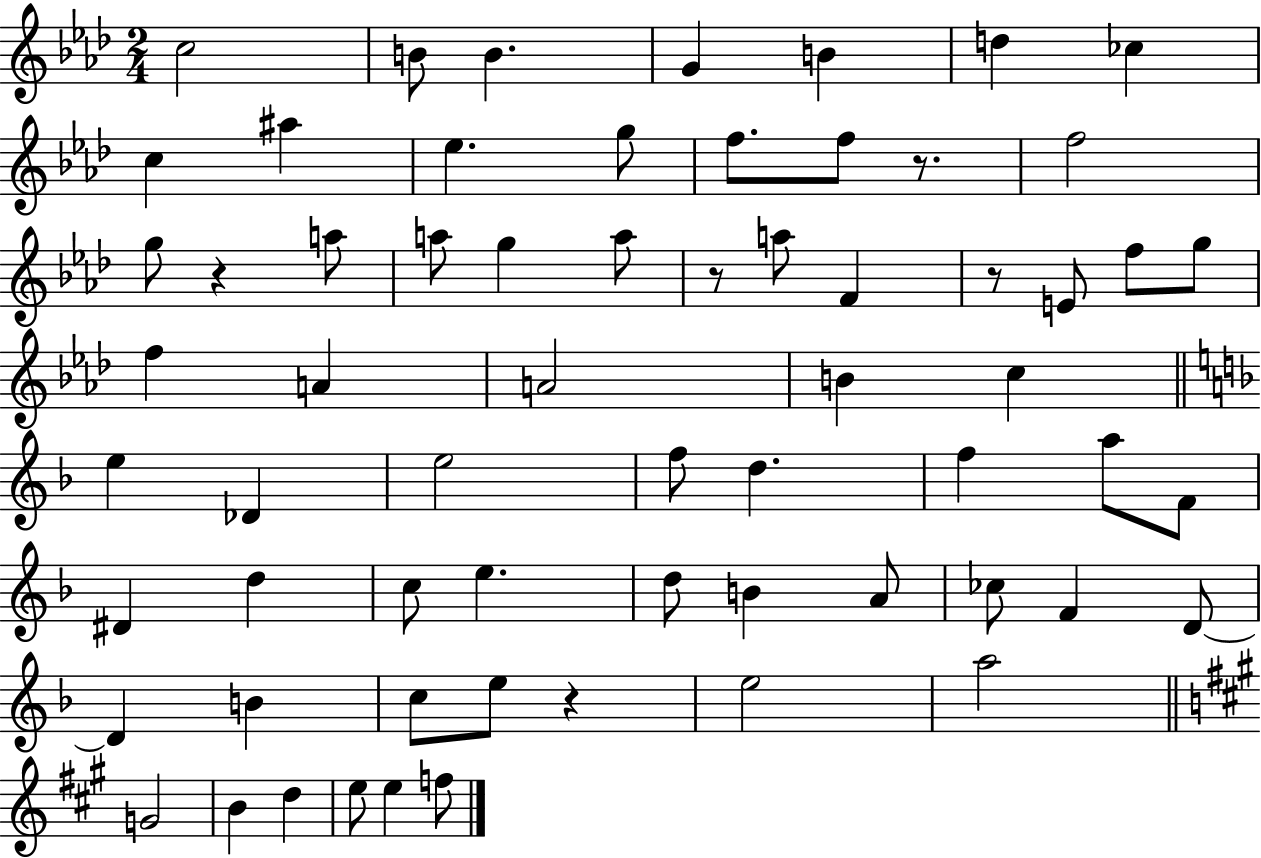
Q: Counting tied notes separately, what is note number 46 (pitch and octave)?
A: F4